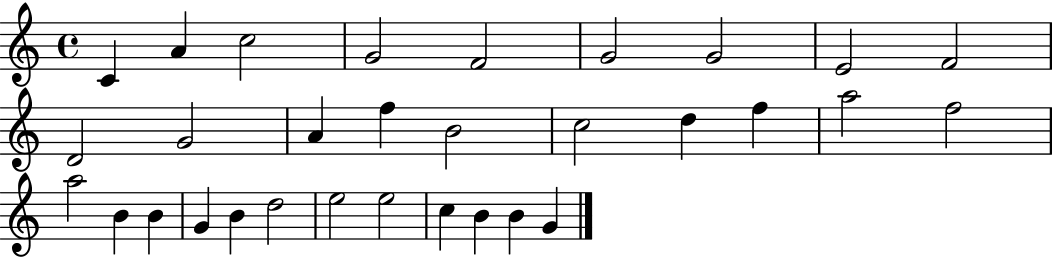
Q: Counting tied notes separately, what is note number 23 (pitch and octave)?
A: G4